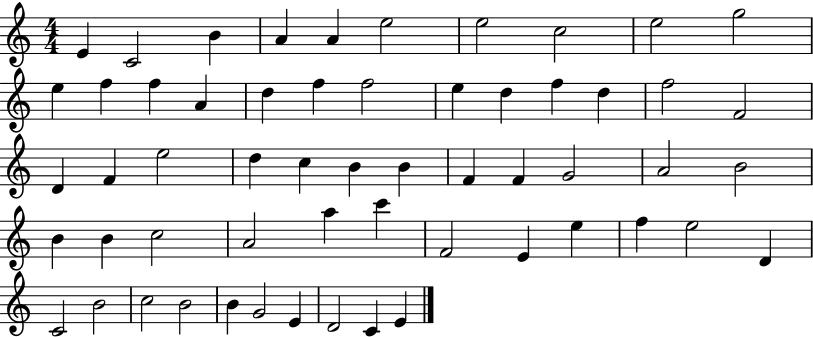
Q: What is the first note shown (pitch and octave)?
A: E4